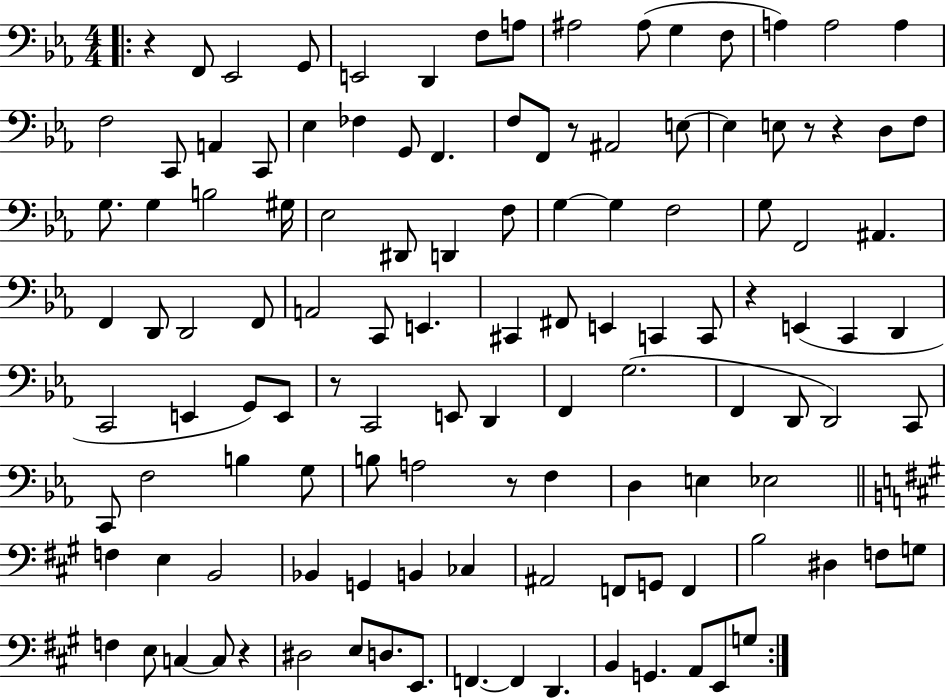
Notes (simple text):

R/q F2/e Eb2/h G2/e E2/h D2/q F3/e A3/e A#3/h A#3/e G3/q F3/e A3/q A3/h A3/q F3/h C2/e A2/q C2/e Eb3/q Fb3/q G2/e F2/q. F3/e F2/e R/e A#2/h E3/e E3/q E3/e R/e R/q D3/e F3/e G3/e. G3/q B3/h G#3/s Eb3/h D#2/e D2/q F3/e G3/q G3/q F3/h G3/e F2/h A#2/q. F2/q D2/e D2/h F2/e A2/h C2/e E2/q. C#2/q F#2/e E2/q C2/q C2/e R/q E2/q C2/q D2/q C2/h E2/q G2/e E2/e R/e C2/h E2/e D2/q F2/q G3/h. F2/q D2/e D2/h C2/e C2/e F3/h B3/q G3/e B3/e A3/h R/e F3/q D3/q E3/q Eb3/h F3/q E3/q B2/h Bb2/q G2/q B2/q Cb3/q A#2/h F2/e G2/e F2/q B3/h D#3/q F3/e G3/e F3/q E3/e C3/q C3/e R/q D#3/h E3/e D3/e. E2/e. F2/q. F2/q D2/q. B2/q G2/q. A2/e E2/e G3/e